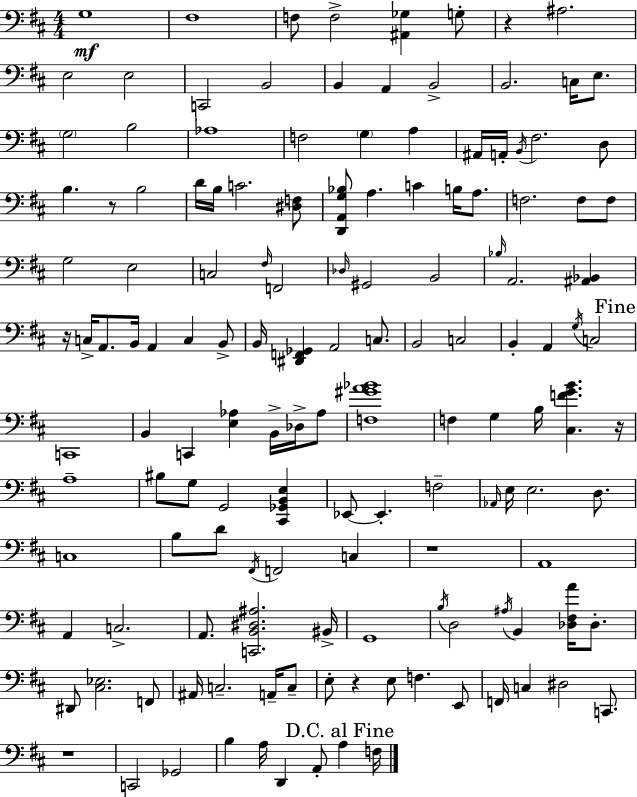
X:1
T:
M:4/4
L:1/8
K:D clef=bass
!mf!G,8 | F,8 | =F, !accent!=F,4 [^A,,_G,]2 .=G, | z2 ^A,6 |
E,4 E,4 | =C,,4 B,,4 | B,,2 A,,2 !accent!B,,4 | B,,6 =C,/2 E,3/2 |
G,4 B,4 | _A,8 | =F,4 G,2 A,2 | ^A,,/2 .=A,,/2 {/B,,/2} F,6 D, |
B,3 z B,4 | D/2 B,/2 =C6 [^D,=F,] | [D,,A,,G,_B,] A,3 =C2 =B,/2 A,3/2 | =F,6 =F, =F, |
G,4 E,4 | =C,4 {F,/2} =F,,4 | {_D,/2} ^G,,4 B,,4 | {_B,/2} A,,6 [^A,,_B,,]2 |
z/2 !accent!=C,/2 A,,3/2 B,,/2 A,,2 =C,2 !accent!B,, | B,,/2 [^D,,=F,,_G,,]2 A,,4 =C,3/2 | B,,4 =C,4 | .B,,2 A,,2 {/G,/2} =C,4 "^Fine"|
=C,,8 | B,,2 =C,,2 [E,_A,]2 !accent!B,,/2 !accent!_D,/2 _A, | [=F,^GA_B]8 | =F,2 G,2 B,/2 [C,=FGB]3 z/2 |
!tenuto!A,8 | ^B, G, G,,4 [C,,_G,,=B,,E,]2 | _E,,- ._E,,3 !tenuto!=F,4 | {_A,,/2} E,/2 E,6 D,3/2 |
=C,8 | B, D {/F,,/2} =F,,4 =C,2 | z8 | A,,8 |
A,,2 !accent!=C,6 | A,,3/2 [=C,,B,,^D,^A,]6 !accent!^B,,/2 | G,,8 | {/B,/2} D,4 {/^A,/2} B,,2 [_D,F,=A]/2 ._D,3/2 |
^D,, [C,_E,]6 =F,, | ^A,,/2 !tenuto!=C,6 !tenuto!=A,,/2 !tenuto!=C, | .E, z2 E, =F,3 E,, | =F,,/2 =C,2 ^D,4 =C,,3/2 |
z8 | =C,,4 _G,,4 | B,2 A,/2 D,,2 .A,, A,2 =F,/2 "^D.C. al Fine"|]